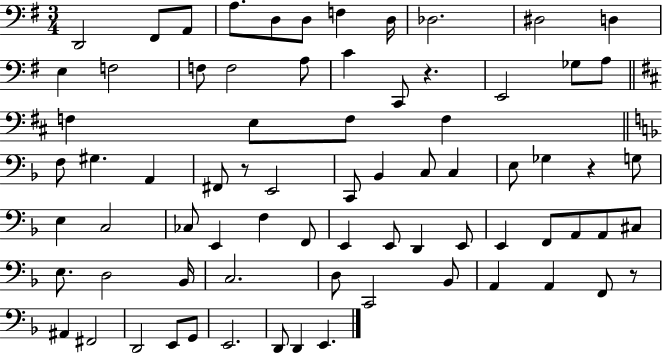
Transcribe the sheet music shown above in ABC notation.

X:1
T:
M:3/4
L:1/8
K:G clef=bass
D,,4 F,, A,, | A,3/2 D, D, =F,2 D,/2 | _D,6 | ^D,4 =D,2 |
E,2 =F,4 | =F, =F,4 A, | C2 C,, z3 | E,,4 _G, A, ||
K:Bm clef=bass
=F,2 E, =F, =F,2 ||
K:Dm clef=bass
F, ^G,3 A,,2 | ^F,, z E,,4 | C,, B,,2 C, C,2 | E, _G,2 z2 =G, |
E,2 C,4 | _C, E,,2 F,2 F,, | E,,2 E,, D,,2 E,, | E,,2 F,, A,, A,, ^C, |
E,3/2 D,4 B,,/2 | C,6 | D, C,,4 B,, | A,,2 A,,2 F,, z |
^A,,2 ^F,,4 | D,,4 E,, G,, | E,,6 | D,, D,,2 E,,3 |]